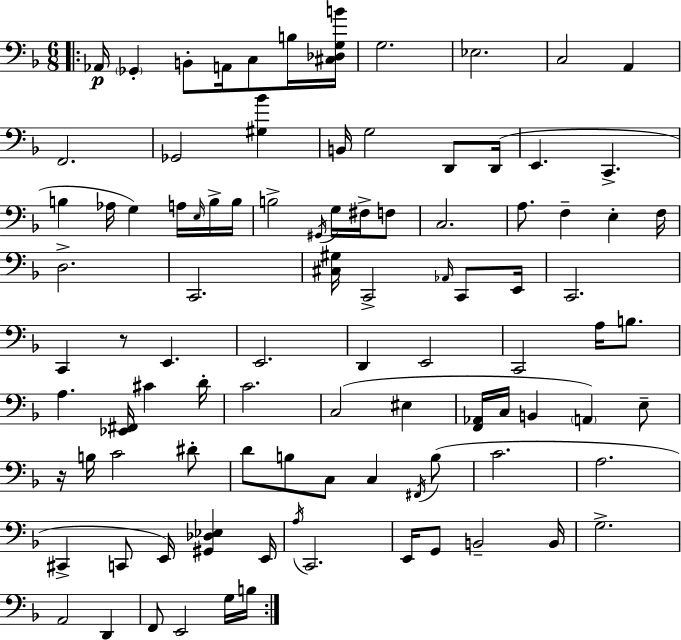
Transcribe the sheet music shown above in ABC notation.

X:1
T:
M:6/8
L:1/8
K:Dm clef=bass
|: !p!_A,,/2 ._G,,2 .=B,, =A,,/2 C, =B,/2 [^C,_D,=G,=B]/2 | G,6 | _E,6 | C,4 A,,2 |
F,,6 | _G,,4 [^G,B]2 | =B,,/2 G,4 D,, (D,,/2 | E,,3 !accent!C,,3 |
=B,2 _A,/2 G,2) =A,/2 {E,/2} !accent!=B,/2 =B,/2 | !accent!=B,4 {/^G,,/2} =G,/2 !accent!^F,/2 =F, | C,6 | A,3/2 !tenuto!F,2 .E,2 F,/2 |
!accent!D,6 | C,,6 | [^C,^G,]/2 !accent!=C,,4 {_A,,/2} =C,, E,,/2 | C,,6 |
C,,2 z E,,3 | E,,6 | D,,2 E,,4 | C,,4 A,/2 =B,3/2 |
A,3 [_E,,^F,,]/2 ^C2 .D/2 | C6 | (C,4 ^E,2 | [F,,_A,,]/2 C,/2 =B,,2 =A,,2) !tenuto!E, |
z/2 =B,/2 C4 .^D | D =B, C, C,2 {/^F,,/2} (=B, | C6 | A,6 |
!accent!^C,,2 =C,, E,,/2) [^G,,_D,_E,]2 =E,,/2 | {/A,/2} C,,6 | E,,/2 G,, !tenuto!=B,,4 =B,,/2 | !accent!G,6 |
A,,4 D,,2 | F,, E,,4 G,/2 =B,/2 :|